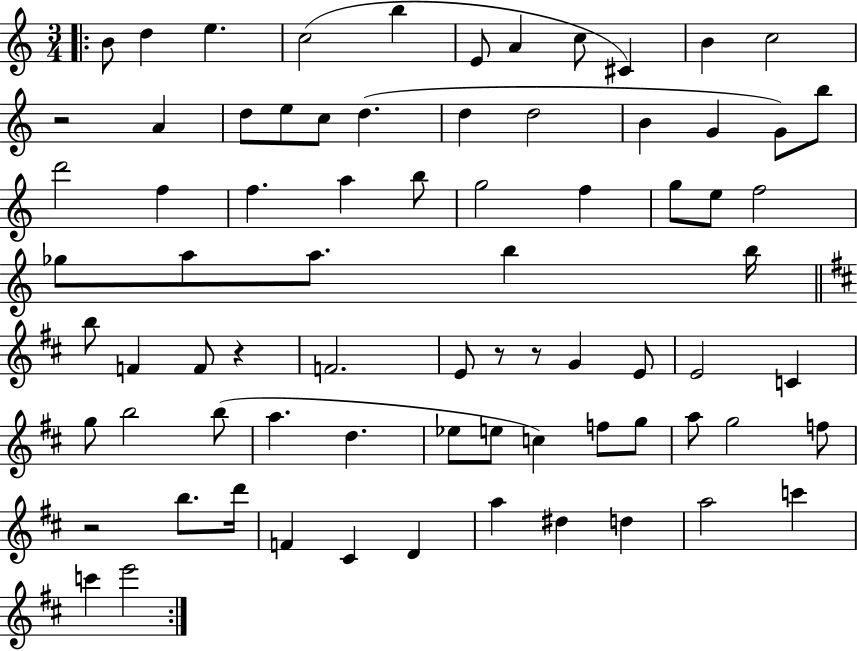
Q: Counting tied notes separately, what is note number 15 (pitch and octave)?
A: C5